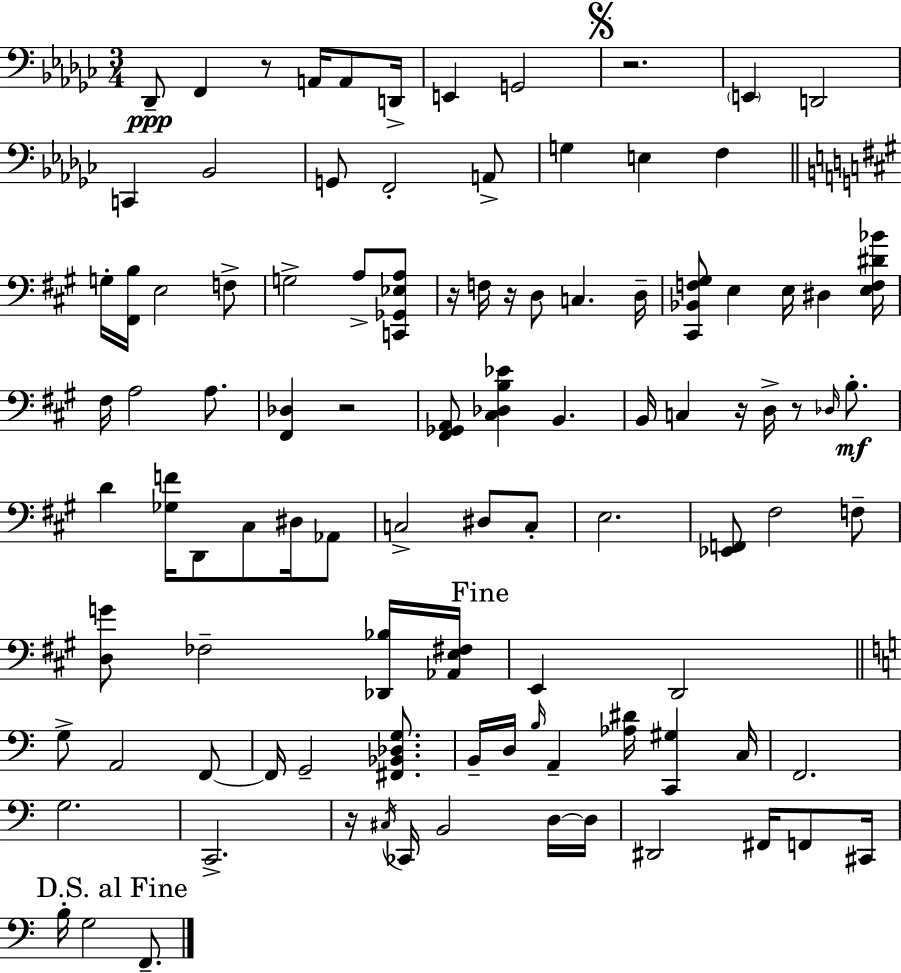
Db2/e F2/q R/e A2/s A2/e D2/s E2/q G2/h R/h. E2/q D2/h C2/q Bb2/h G2/e F2/h A2/e G3/q E3/q F3/q G3/s [F#2,B3]/s E3/h F3/e G3/h A3/e [C2,Gb2,Eb3,A3]/e R/s F3/s R/s D3/e C3/q. D3/s [C#2,Bb2,F3,G#3]/e E3/q E3/s D#3/q [E3,F3,D#4,Bb4]/s F#3/s A3/h A3/e. [F#2,Db3]/q R/h [F#2,Gb2,A2]/e [C#3,Db3,B3,Eb4]/q B2/q. B2/s C3/q R/s D3/s R/e {Db3/s} B3/e. D4/q [Gb3,F4]/s D2/e C#3/e D#3/s Ab2/e C3/h D#3/e C3/e E3/h. [Eb2,F2]/e F#3/h F3/e [D3,G4]/e Fb3/h [Db2,Bb3]/s [Ab2,E3,F#3]/s E2/q D2/h G3/e A2/h F2/e F2/s G2/h [F#2,Bb2,Db3,G3]/e. B2/s D3/s {B3/s} A2/q [Ab3,D#4]/s [C2,G#3]/q C3/s F2/h. G3/h. C2/h. R/s {C#3/s} Cb2/s B2/h D3/s D3/s D#2/h F#2/s F2/e C#2/s B3/s G3/h F2/e.